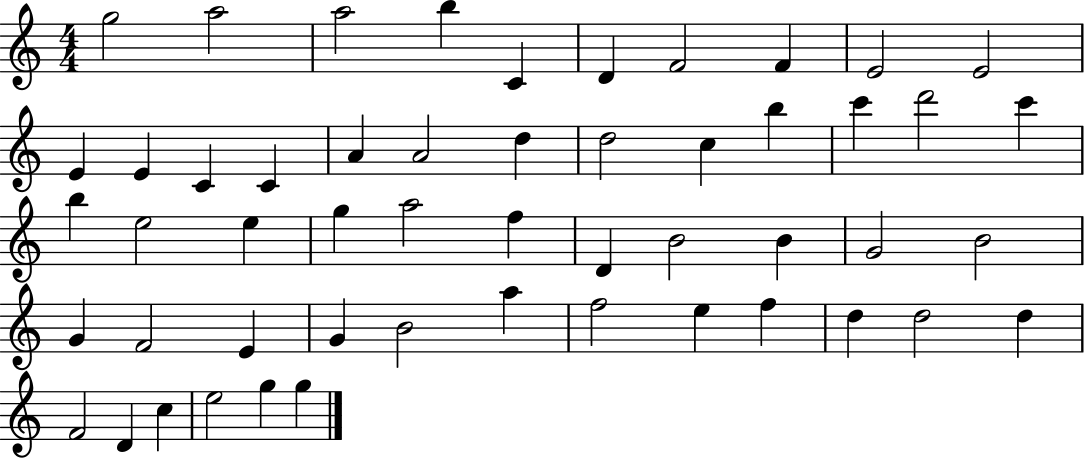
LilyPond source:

{
  \clef treble
  \numericTimeSignature
  \time 4/4
  \key c \major
  g''2 a''2 | a''2 b''4 c'4 | d'4 f'2 f'4 | e'2 e'2 | \break e'4 e'4 c'4 c'4 | a'4 a'2 d''4 | d''2 c''4 b''4 | c'''4 d'''2 c'''4 | \break b''4 e''2 e''4 | g''4 a''2 f''4 | d'4 b'2 b'4 | g'2 b'2 | \break g'4 f'2 e'4 | g'4 b'2 a''4 | f''2 e''4 f''4 | d''4 d''2 d''4 | \break f'2 d'4 c''4 | e''2 g''4 g''4 | \bar "|."
}